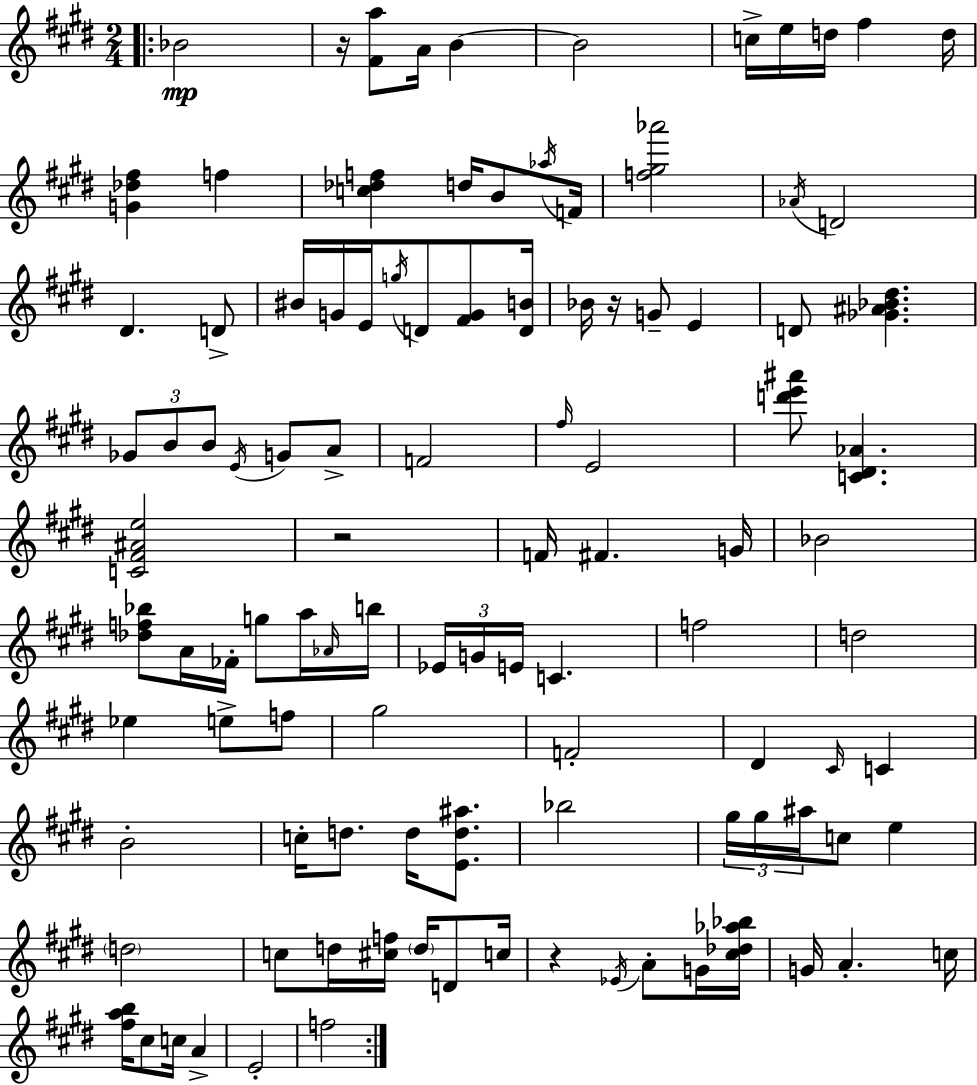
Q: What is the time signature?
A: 2/4